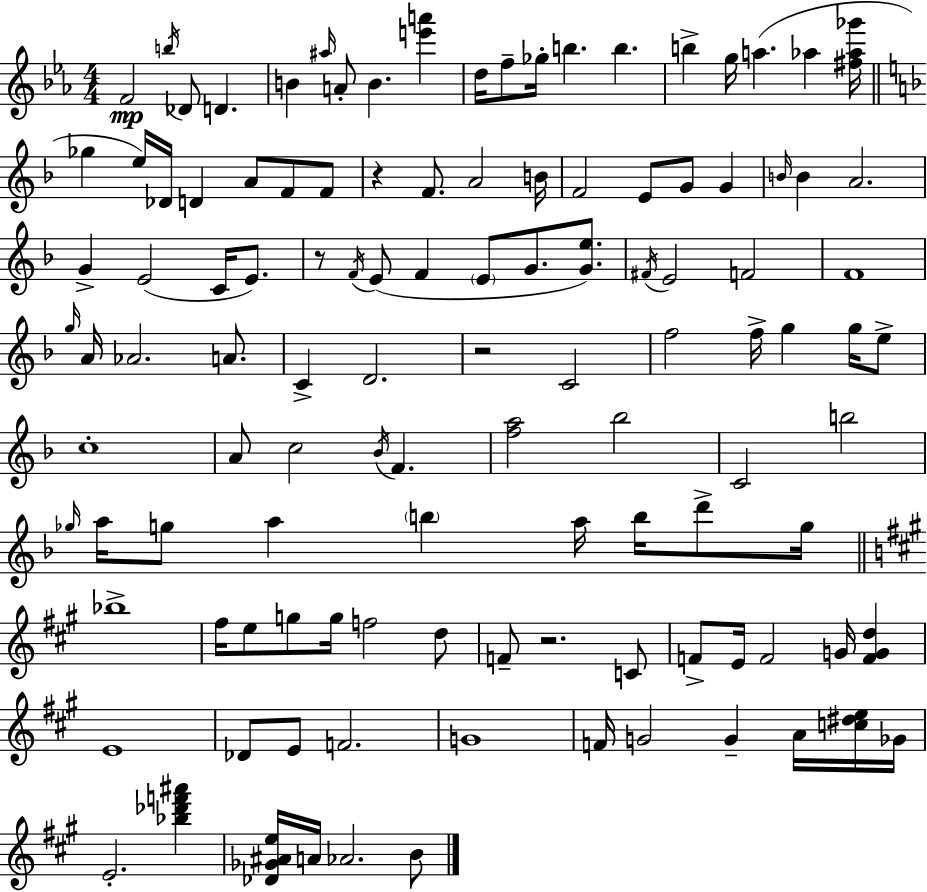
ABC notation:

X:1
T:
M:4/4
L:1/8
K:Cm
!mp!F4 {/=b/2} _D =D3 | =B2 {^a/2} .=A =B3 [=e'=a']2 | d/2 !tenuto!f ._g/2 =b3 =b3 | !accent!=b2 g/2 (=a3 _a2 [^f_a_g']/2 ||
K:F
_g2 e/2) _D/2 =D2 A F F | z2 F3/2 A4 =B/2 | F4 E G G2 | {=B/2} =B2 A6 |
!accent!G2 (E4 C/2 E3/2) | z {/F/2} (E F2 E G3/2 [Ge]3/2) | {/^F/2} E4 =F4 | F8 |
{g/2} A/2 _A6 =A3/2 | !accent!C2 D6 | z4 C4 | f4 !accent!f/2 g2 g/2 !accent!e |
.c8 | A c4 {/B/2} F3 | [fa]4 b4 | C4 =b4 |
{_g/2} a/2 =g a2 =b2 a/2 =b/2 !accent!d' =g/2 ||
K:A
!accent!_b8 | f/2 e =g =g/2 =f4 d | !tenuto!=F z6 =C | !accent!=F E/2 =F4 =G/2 [=F=Gd]2 |
E8 | _D E =F6 | =G8 | =F/2 =G4 !tenuto!=G2 A/2 [=c^de]/2 _G/2 |
.E6 [_b_d'=f'^a']2 | [_D_G^Ae]/2 =A/2 _A6 B |]